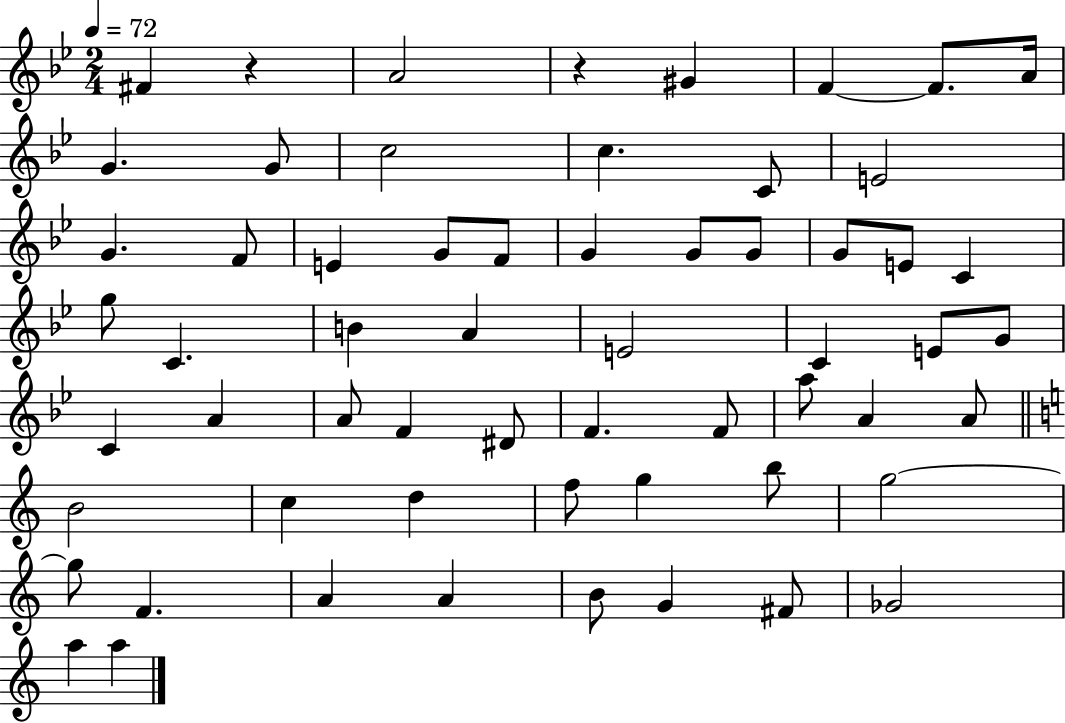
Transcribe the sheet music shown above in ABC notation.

X:1
T:
M:2/4
L:1/8
Q:1/4=72
K:Bb
^F2 z2 | A4 | z2 ^G2 | F2- F3/2 A/2 |
G3 G | c4 | c3 C | =E4 |
G3 F | =E2 G F | G2 G G | G =E C2 |
g C3 | =B2 A2 | =E4 | C2 =E G |
C2 A2 | A F2 ^D | F3 F | a A2 A ||
K:Am
B4 | c2 d2 | f g2 b | g4- |
g F3 | A2 A2 | B G2 ^F | _G4 |
a2 a2 |]